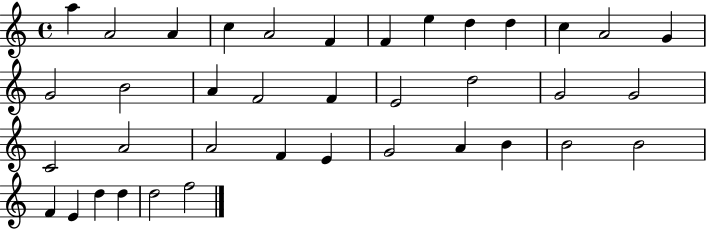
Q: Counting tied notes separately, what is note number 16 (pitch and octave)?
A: A4